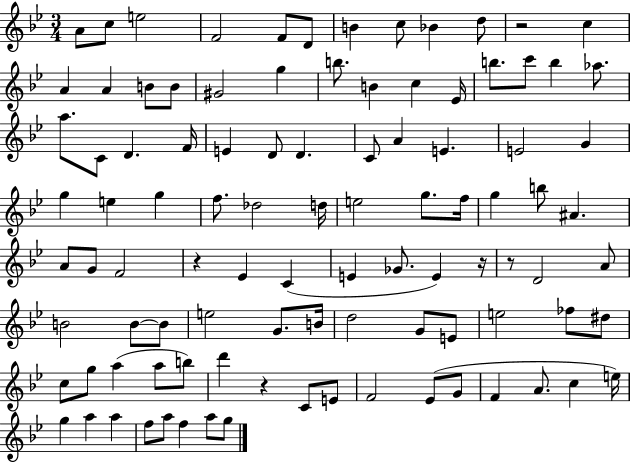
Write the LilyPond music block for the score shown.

{
  \clef treble
  \numericTimeSignature
  \time 3/4
  \key bes \major
  a'8 c''8 e''2 | f'2 f'8 d'8 | b'4 c''8 bes'4 d''8 | r2 c''4 | \break a'4 a'4 b'8 b'8 | gis'2 g''4 | b''8. b'4 c''4 ees'16 | b''8. c'''8 b''4 aes''8. | \break a''8. c'8 d'4. f'16 | e'4 d'8 d'4. | c'8 a'4 e'4. | e'2 g'4 | \break g''4 e''4 g''4 | f''8. des''2 d''16 | e''2 g''8. f''16 | g''4 b''8 ais'4. | \break a'8 g'8 f'2 | r4 ees'4 c'4( | e'4 ges'8. e'4) r16 | r8 d'2 a'8 | \break b'2 b'8~ b'8 | e''2 g'8. b'16 | d''2 g'8 e'8 | e''2 fes''8 dis''8 | \break c''8 g''8 a''4( a''8 b''8) | d'''4 r4 c'8 e'8 | f'2 ees'8( g'8 | f'4 a'8. c''4 e''16) | \break g''4 a''4 a''4 | f''8 a''8 f''4 a''8 g''8 | \bar "|."
}